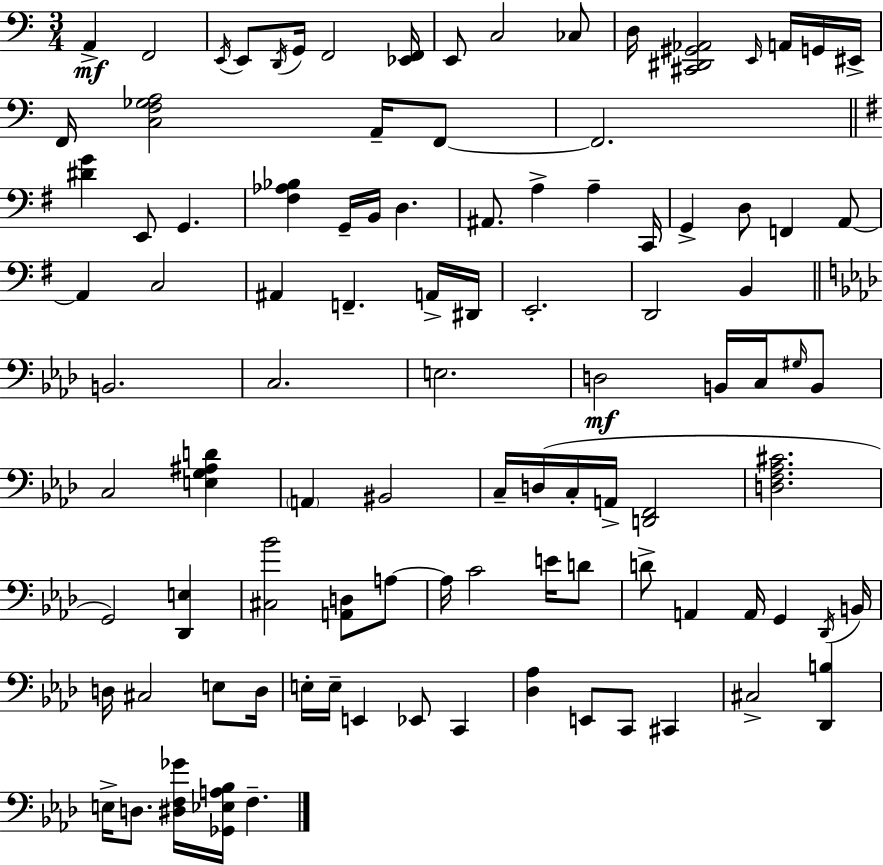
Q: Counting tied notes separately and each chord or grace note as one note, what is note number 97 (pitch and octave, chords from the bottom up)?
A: [D#3,F3,Gb4]